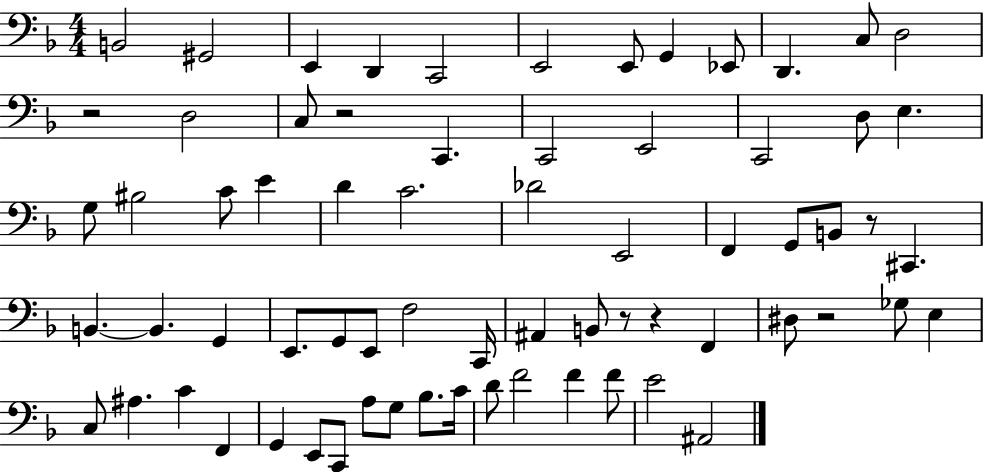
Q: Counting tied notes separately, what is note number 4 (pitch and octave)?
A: D2